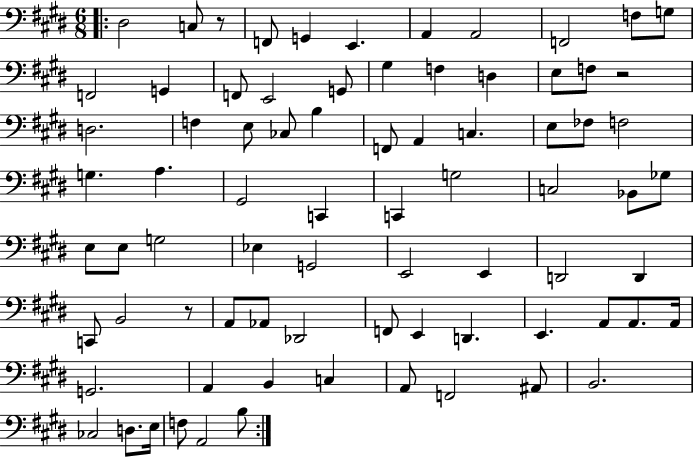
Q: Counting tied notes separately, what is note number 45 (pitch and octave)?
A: G2